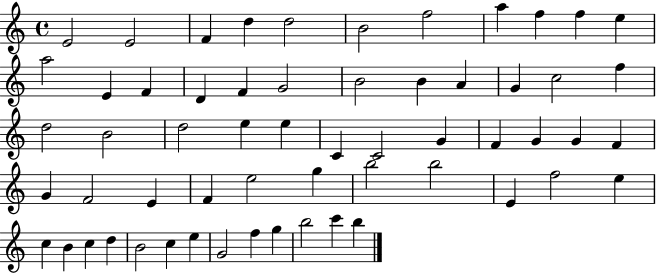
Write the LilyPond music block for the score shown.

{
  \clef treble
  \time 4/4
  \defaultTimeSignature
  \key c \major
  e'2 e'2 | f'4 d''4 d''2 | b'2 f''2 | a''4 f''4 f''4 e''4 | \break a''2 e'4 f'4 | d'4 f'4 g'2 | b'2 b'4 a'4 | g'4 c''2 f''4 | \break d''2 b'2 | d''2 e''4 e''4 | c'4 c'2 g'4 | f'4 g'4 g'4 f'4 | \break g'4 f'2 e'4 | f'4 e''2 g''4 | b''2 b''2 | e'4 f''2 e''4 | \break c''4 b'4 c''4 d''4 | b'2 c''4 e''4 | g'2 f''4 g''4 | b''2 c'''4 b''4 | \break \bar "|."
}